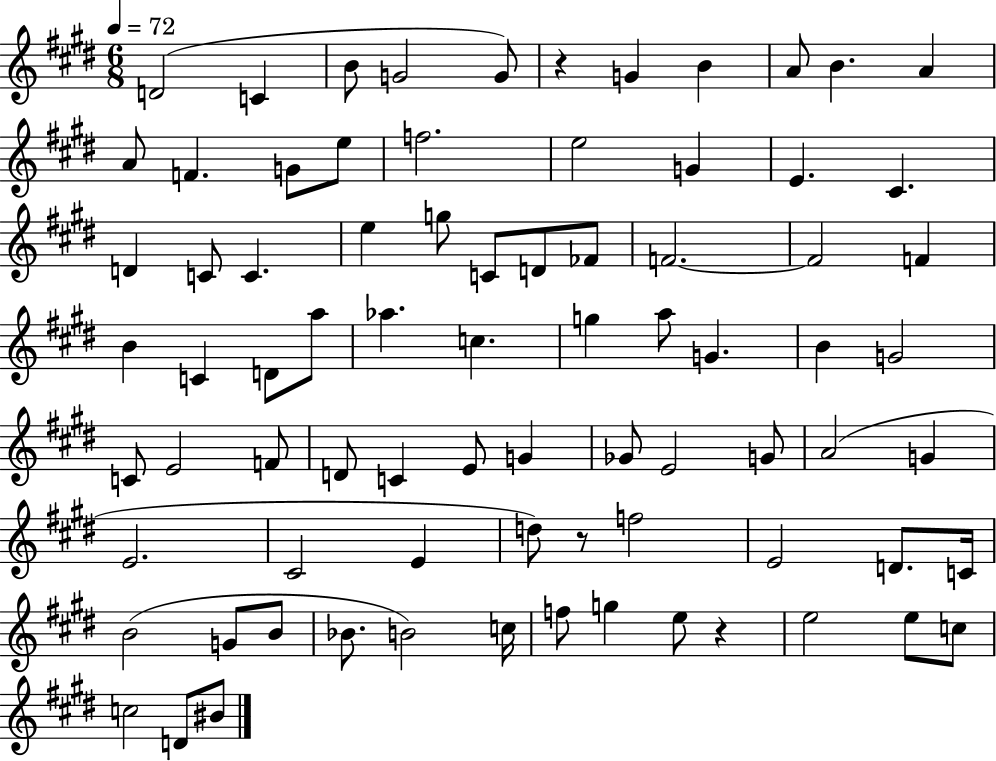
X:1
T:
M:6/8
L:1/8
Q:1/4=72
K:E
(=D4 =C2 | B =G4 =G) | z2 =G2 B2 | A B3 A2 |
A =F3 =G e | =f6 | e4 =G2 | E3 C3 |
=D2 =C =C3 | e2 =g =C =D _F | =F6- | =F4 =F2 |
B2 =C2 =D a | _a3 =c3 | =g2 a =G3 | B2 =G4 |
=C E4 =F | =D =C2 E =G2 | _G E4 =G | (A4 =G2 |
E6 | C4 E2 | =d) z =f4 | E4 =D3/2 =C/2 |
(B4 =G B | _B3/2 =B4) =c/2 | =f =g2 e z2 | e4 e =c |
=c4 =D ^B |]